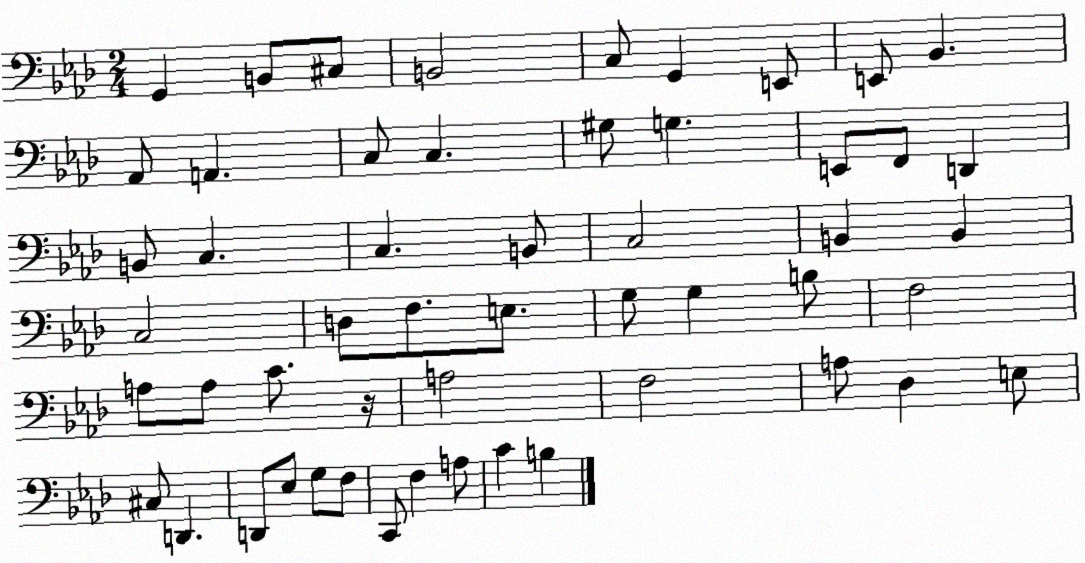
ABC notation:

X:1
T:
M:2/4
L:1/8
K:Ab clef=bass
G,,2 =B,, ^C, | =B,,4 | C, G,,2 =E,, | =E,, B,,3 |
A,, =A,,3 | C, C,3 | ^G, =G,3 | =E,, F,, =D,,2 |
=B,, C,3 | C,3 =B,, | C,4 | =B,,2 =B,,2 |
C,4 | =D, F,3/2 =E,3/2 | G, G,2 =B, | F,4 |
=A, =A, C3/2 z/2 | =A,4 | F,4 | =A, D,2 =E, |
^C, =D,,3 | =D,, E, G, F, | C,, F,2 =A, | C2 =B,2 |]